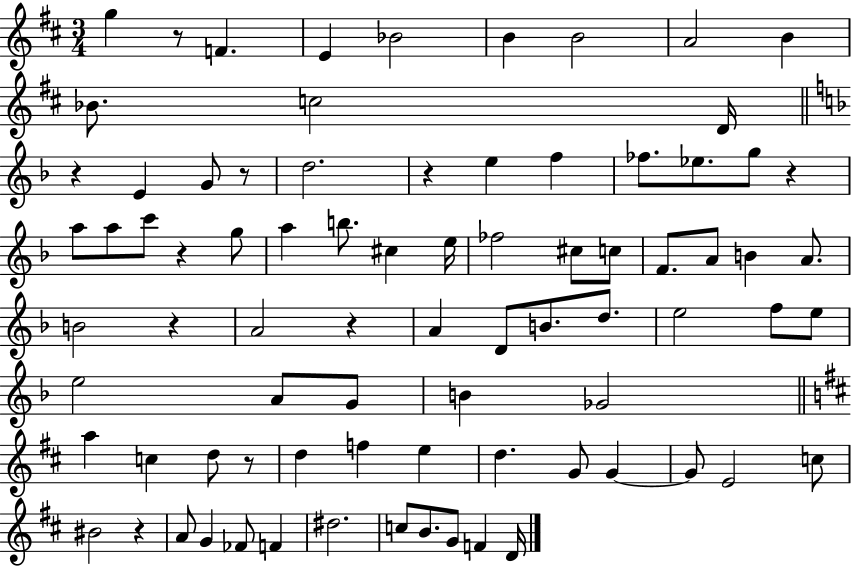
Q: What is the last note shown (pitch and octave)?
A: D4